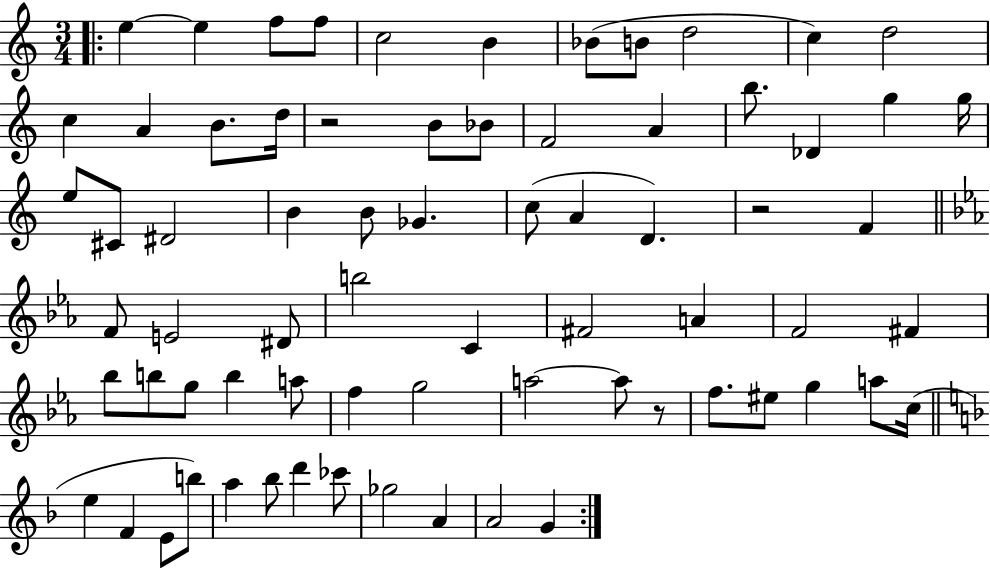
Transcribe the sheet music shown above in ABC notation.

X:1
T:
M:3/4
L:1/8
K:C
|: e2- e2 f f | c4 B2 | (_B =B d4 | c2) d4 |
c2 A2 B3/2 d/2 | z4 B _B | F4 A2 | b3/2 _D2 g2 g/2 |
e ^C ^D4 | B2 B _G3 | (c A2 D3) | z4 F2 ||
K:Eb
F =E4 ^D | =b4 C2 | ^F4 =A2 | F4 ^F2 |
b =b g =b2 =a | f2 g4 | =a4- =a z | f3/2 ^e g2 =a (c/2 ||
K:F
e2 F2 E =b) | a2 b d'2 _c' | _g4 A2 | A4 G2 :|